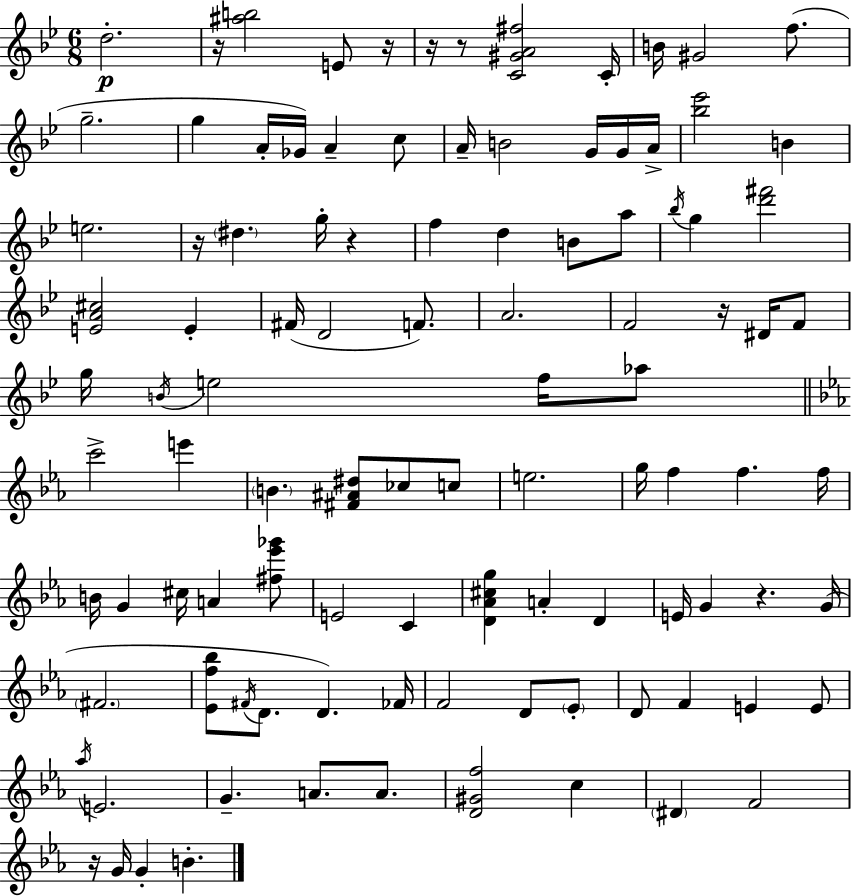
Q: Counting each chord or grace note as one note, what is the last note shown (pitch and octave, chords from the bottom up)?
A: B4